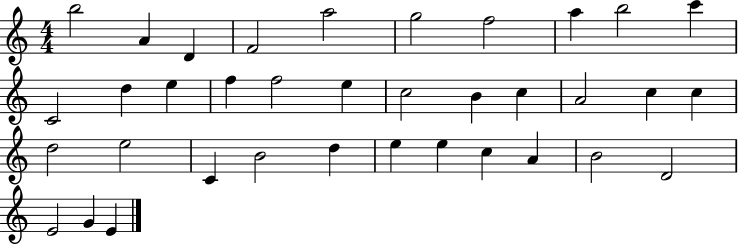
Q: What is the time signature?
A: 4/4